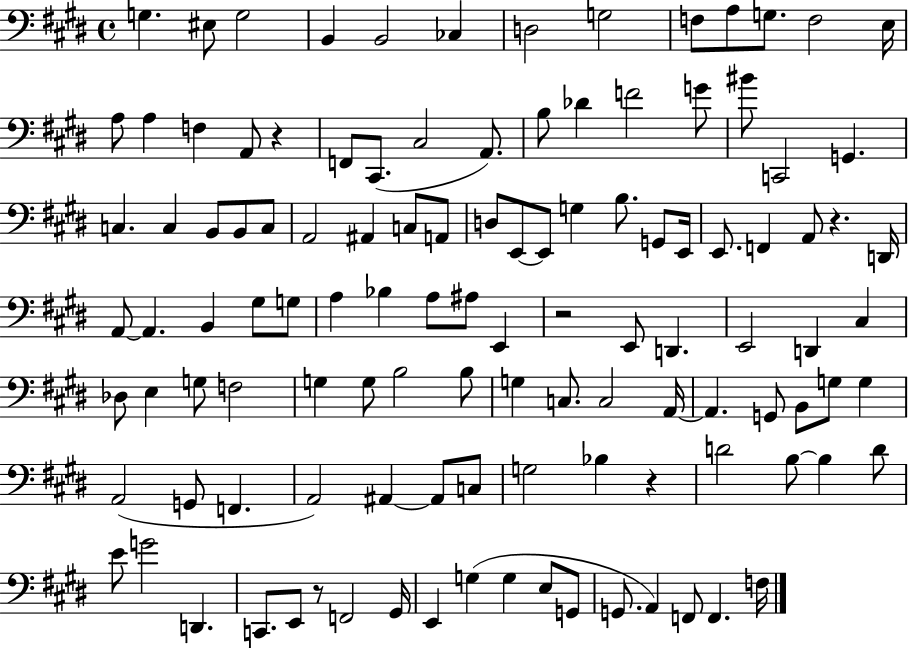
{
  \clef bass
  \time 4/4
  \defaultTimeSignature
  \key e \major
  g4. eis8 g2 | b,4 b,2 ces4 | d2 g2 | f8 a8 g8. f2 e16 | \break a8 a4 f4 a,8 r4 | f,8 cis,8.( cis2 a,8.) | b8 des'4 f'2 g'8 | bis'8 c,2 g,4. | \break c4. c4 b,8 b,8 c8 | a,2 ais,4 c8 a,8 | d8 e,8~ e,8 g4 b8. g,8 e,16 | e,8. f,4 a,8 r4. d,16 | \break a,8~ a,4. b,4 gis8 g8 | a4 bes4 a8 ais8 e,4 | r2 e,8 d,4. | e,2 d,4 cis4 | \break des8 e4 g8 f2 | g4 g8 b2 b8 | g4 c8. c2 a,16~ | a,4. g,8 b,8 g8 g4 | \break a,2( g,8 f,4. | a,2) ais,4~ ais,8 c8 | g2 bes4 r4 | d'2 b8~ b4 d'8 | \break e'8 g'2 d,4. | c,8. e,8 r8 f,2 gis,16 | e,4 g4( g4 e8 g,8 | g,8. a,4) f,8 f,4. f16 | \break \bar "|."
}